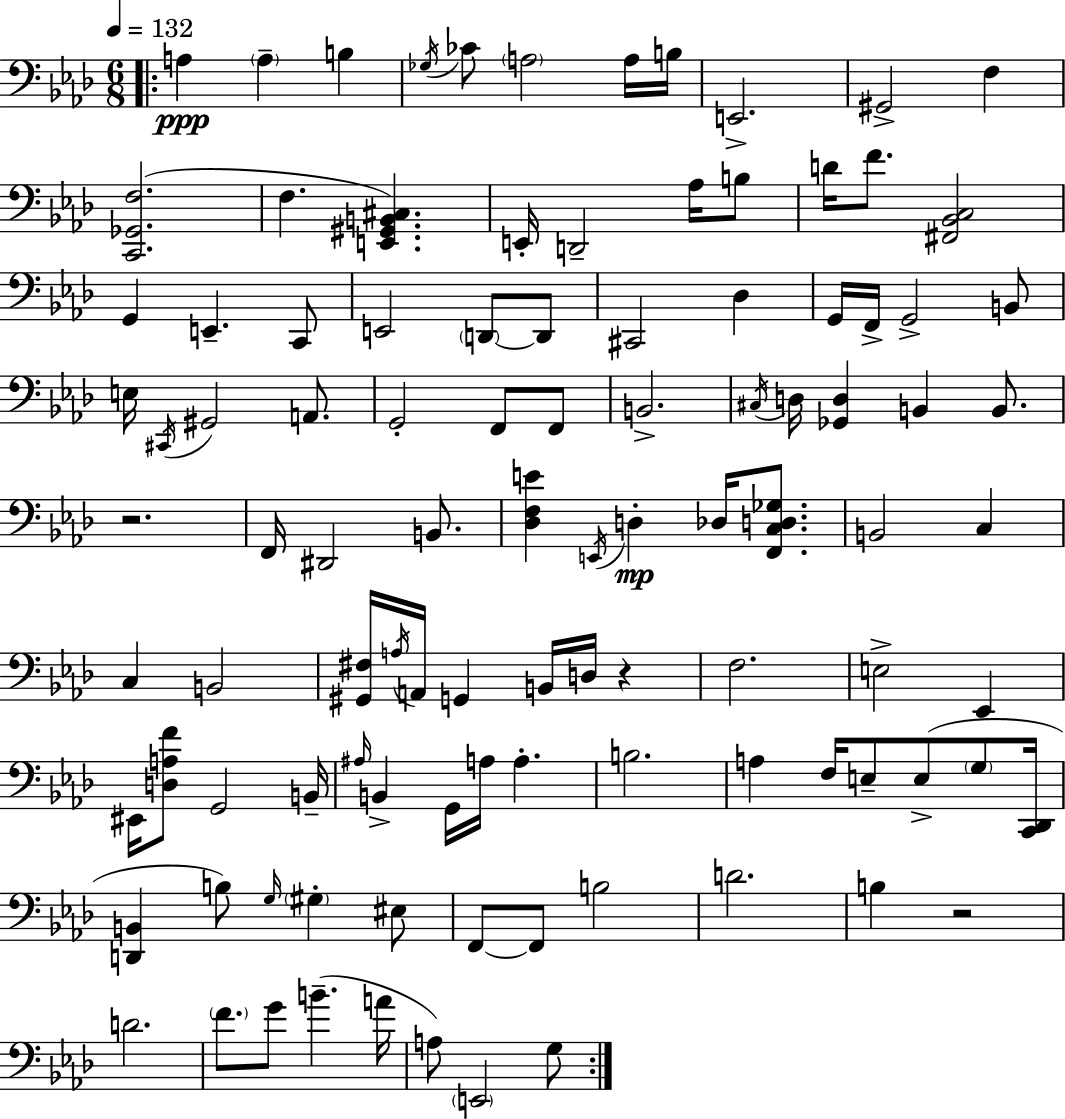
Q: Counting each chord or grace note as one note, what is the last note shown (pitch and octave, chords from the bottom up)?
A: G3